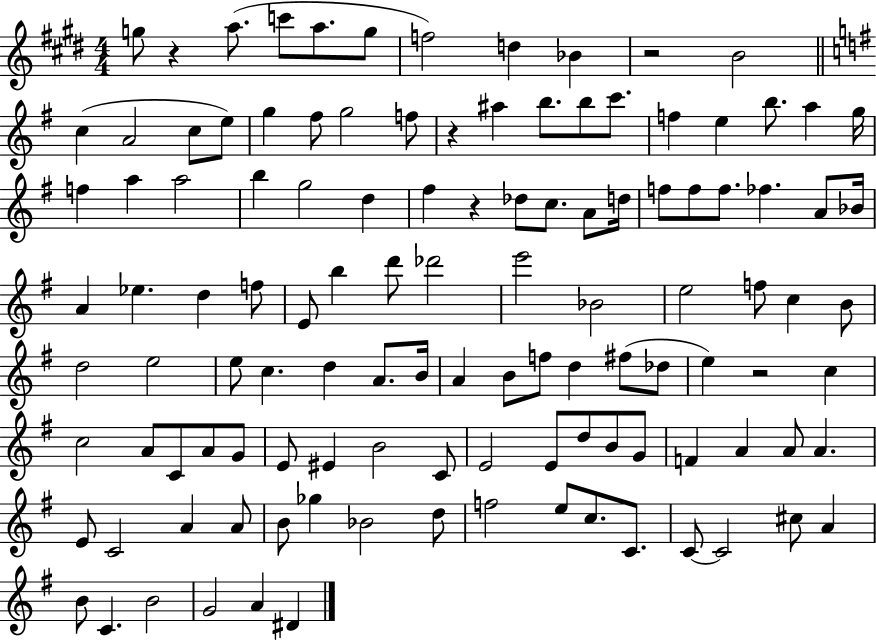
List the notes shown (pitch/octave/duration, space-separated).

G5/e R/q A5/e. C6/e A5/e. G5/e F5/h D5/q Bb4/q R/h B4/h C5/q A4/h C5/e E5/e G5/q F#5/e G5/h F5/e R/q A#5/q B5/e. B5/e C6/e. F5/q E5/q B5/e. A5/q G5/s F5/q A5/q A5/h B5/q G5/h D5/q F#5/q R/q Db5/e C5/e. A4/e D5/s F5/e F5/e F5/e. Fb5/q. A4/e Bb4/s A4/q Eb5/q. D5/q F5/e E4/e B5/q D6/e Db6/h E6/h Bb4/h E5/h F5/e C5/q B4/e D5/h E5/h E5/e C5/q. D5/q A4/e. B4/s A4/q B4/e F5/e D5/q F#5/e Db5/e E5/q R/h C5/q C5/h A4/e C4/e A4/e G4/e E4/e E#4/q B4/h C4/e E4/h E4/e D5/e B4/e G4/e F4/q A4/q A4/e A4/q. E4/e C4/h A4/q A4/e B4/e Gb5/q Bb4/h D5/e F5/h E5/e C5/e. C4/e. C4/e C4/h C#5/e A4/q B4/e C4/q. B4/h G4/h A4/q D#4/q